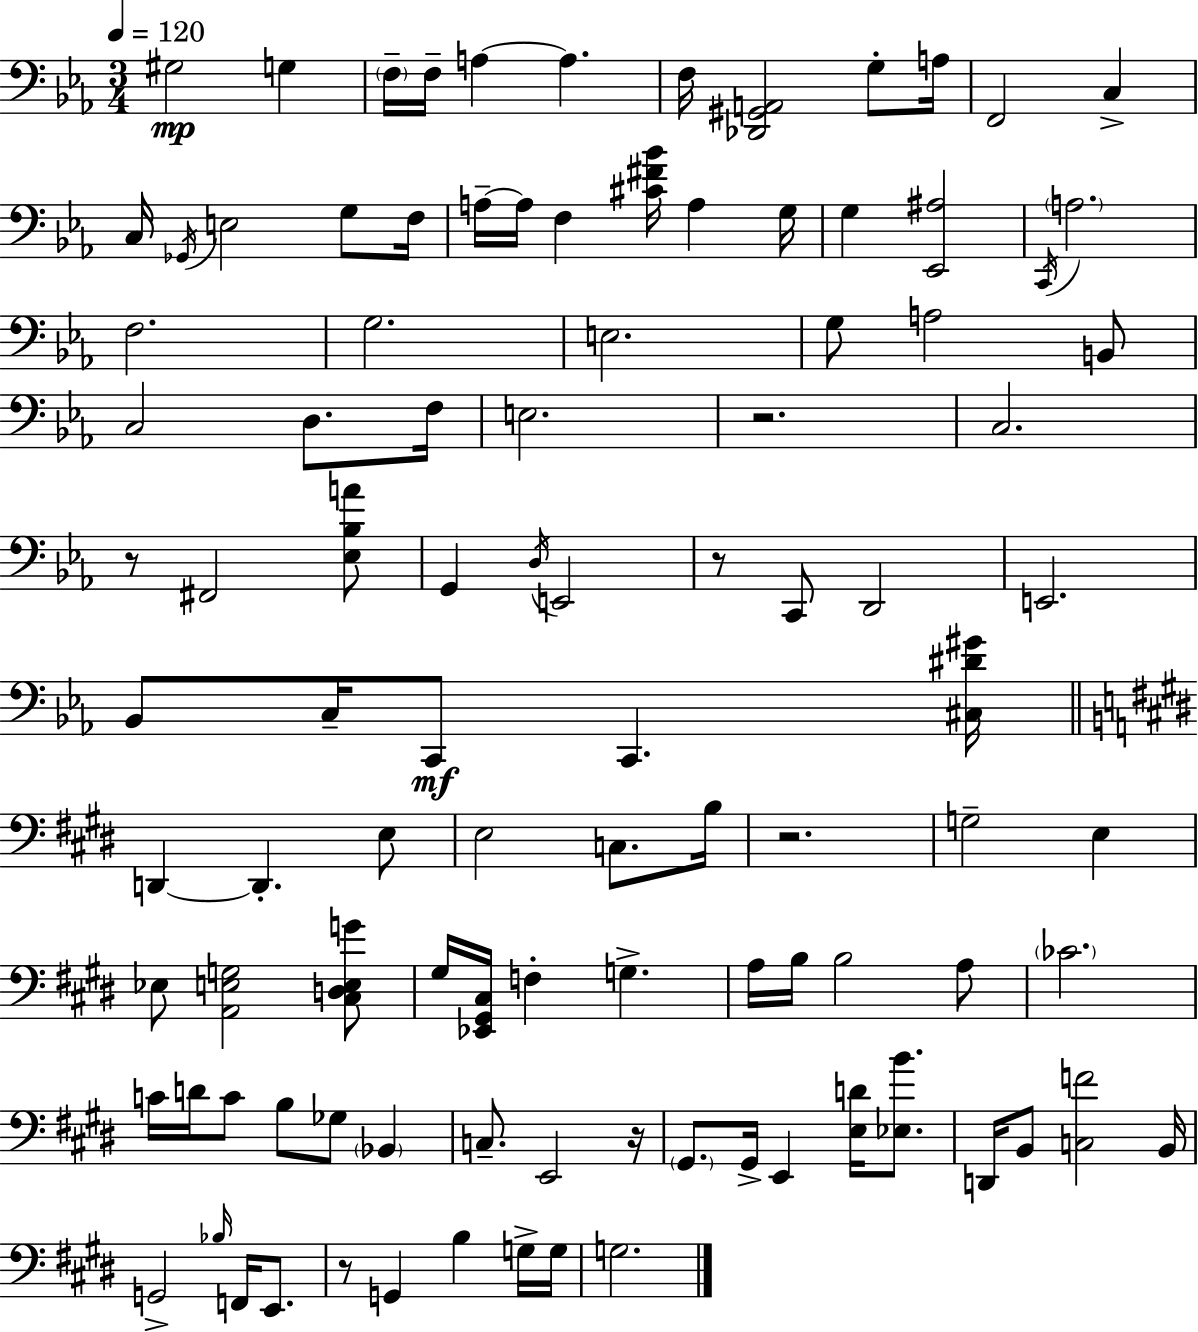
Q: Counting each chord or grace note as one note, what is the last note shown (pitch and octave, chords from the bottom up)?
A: G3